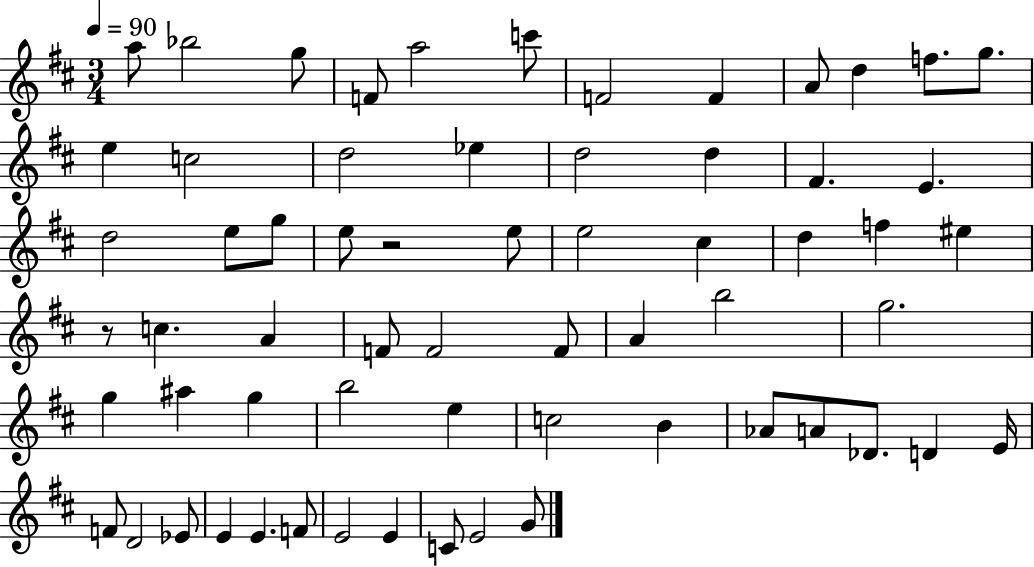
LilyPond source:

{
  \clef treble
  \numericTimeSignature
  \time 3/4
  \key d \major
  \tempo 4 = 90
  a''8 bes''2 g''8 | f'8 a''2 c'''8 | f'2 f'4 | a'8 d''4 f''8. g''8. | \break e''4 c''2 | d''2 ees''4 | d''2 d''4 | fis'4. e'4. | \break d''2 e''8 g''8 | e''8 r2 e''8 | e''2 cis''4 | d''4 f''4 eis''4 | \break r8 c''4. a'4 | f'8 f'2 f'8 | a'4 b''2 | g''2. | \break g''4 ais''4 g''4 | b''2 e''4 | c''2 b'4 | aes'8 a'8 des'8. d'4 e'16 | \break f'8 d'2 ees'8 | e'4 e'4. f'8 | e'2 e'4 | c'8 e'2 g'8 | \break \bar "|."
}